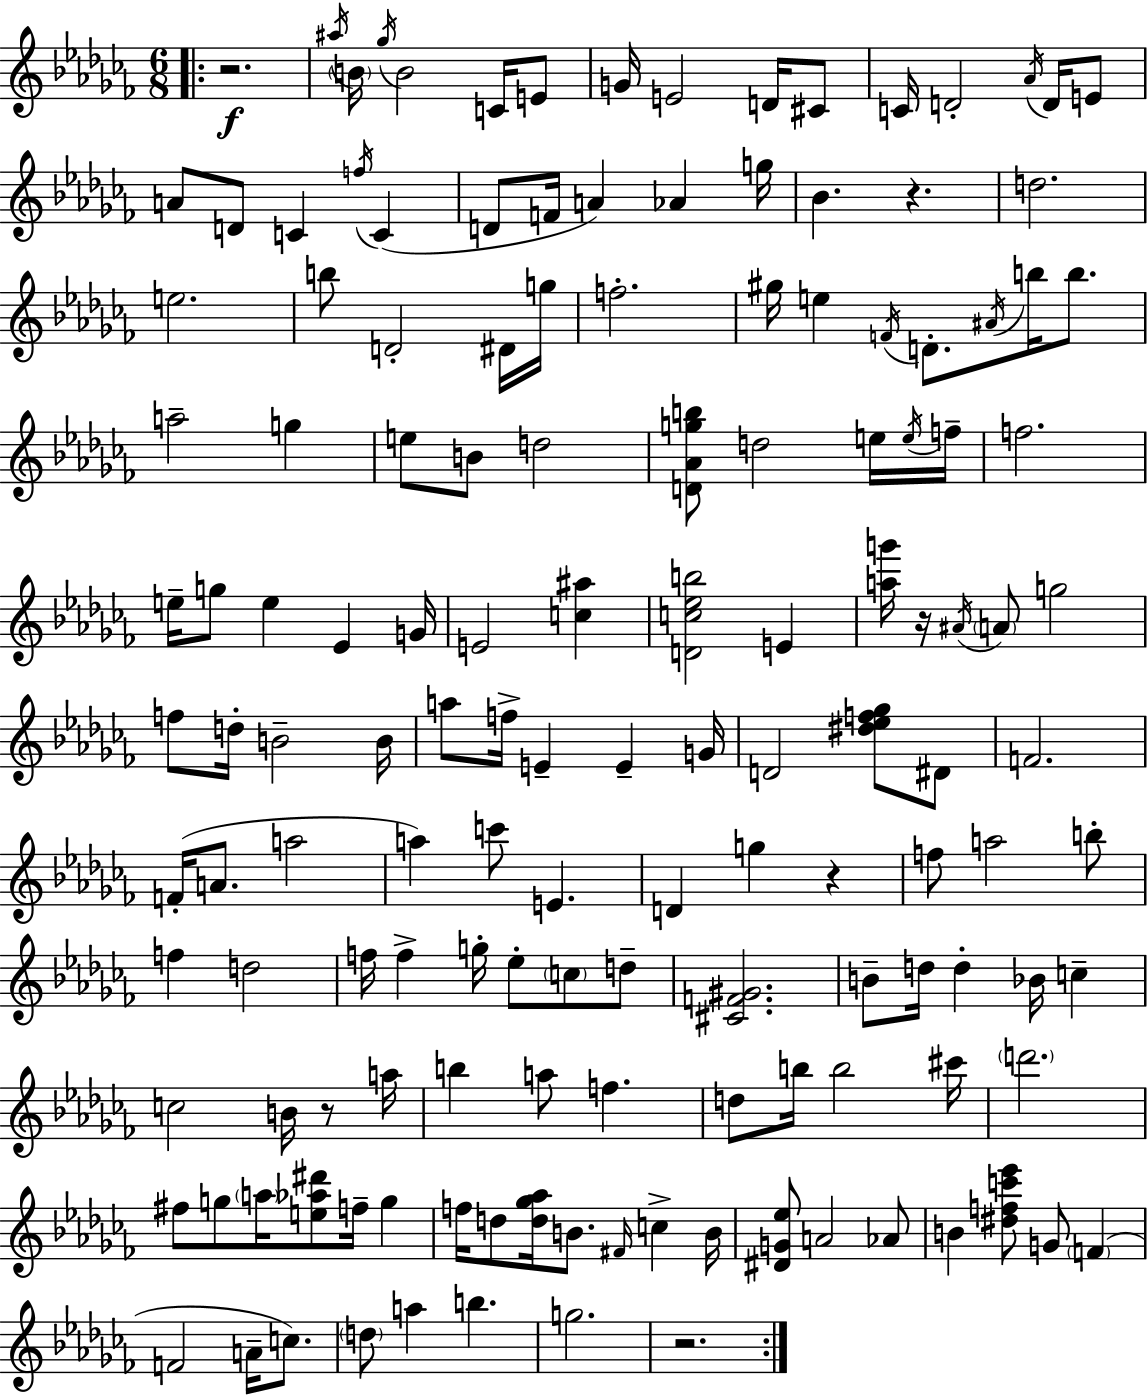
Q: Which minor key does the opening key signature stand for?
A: Ab minor